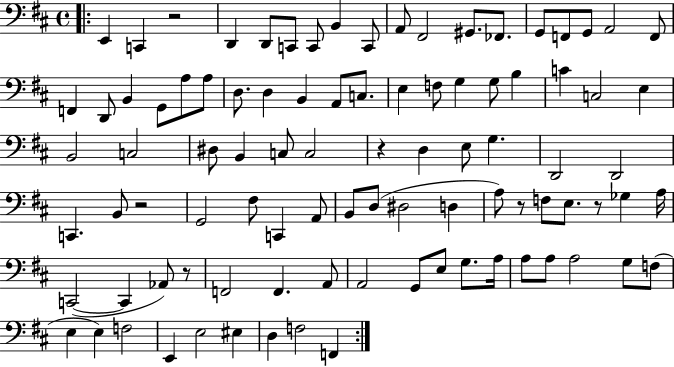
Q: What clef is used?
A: bass